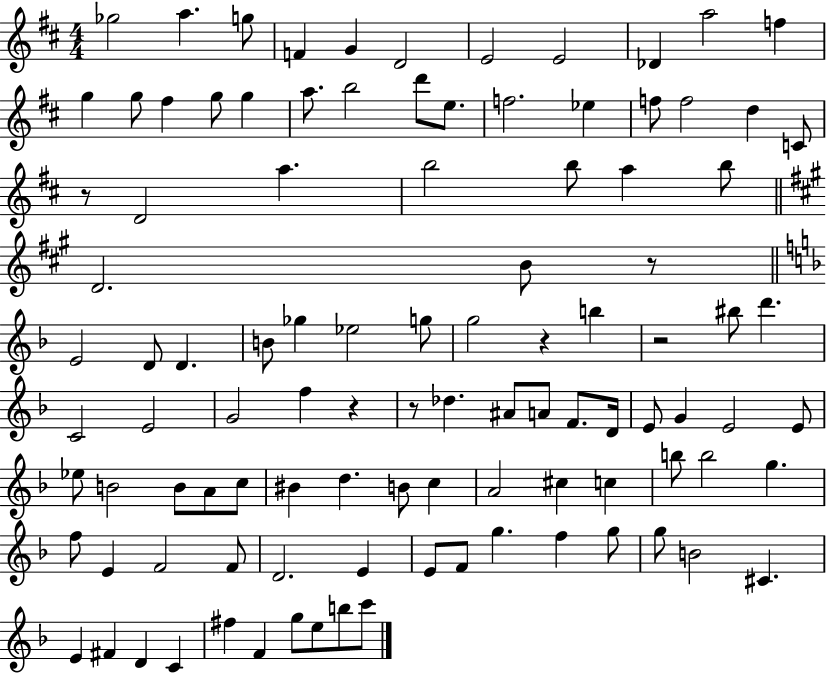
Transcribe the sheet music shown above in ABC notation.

X:1
T:
M:4/4
L:1/8
K:D
_g4 a3 =g | =F2 G2 D4 | E4 E4 | _D2 a4 =f2 |
g2 g f2 g g2 | a3/2 b4 d' e3/2 | =f6 _e2 | =f =f4 d2 =C |
z D4 a3 | b4 b a2 b ||
K:A
D6 B z ||
K:Dm
E4 D D3 | =B _g2 _e4 =g | g4 z2 =b2 | z4 ^b d'3 |
C4 E4 | G4 f2 z2 | z _d3 ^A =A F3/2 =D/2 | E G2 E4 E |
_e =B4 =B A c | ^B2 d3 =B c2 | A4 ^c2 =c2 | =b =b4 g3 |
f E2 F4 F | D6 E2 | E F g3 f2 g | g =B4 ^C3 |
E2 ^F2 D2 C2 | ^f2 =F2 g e =b c' |]